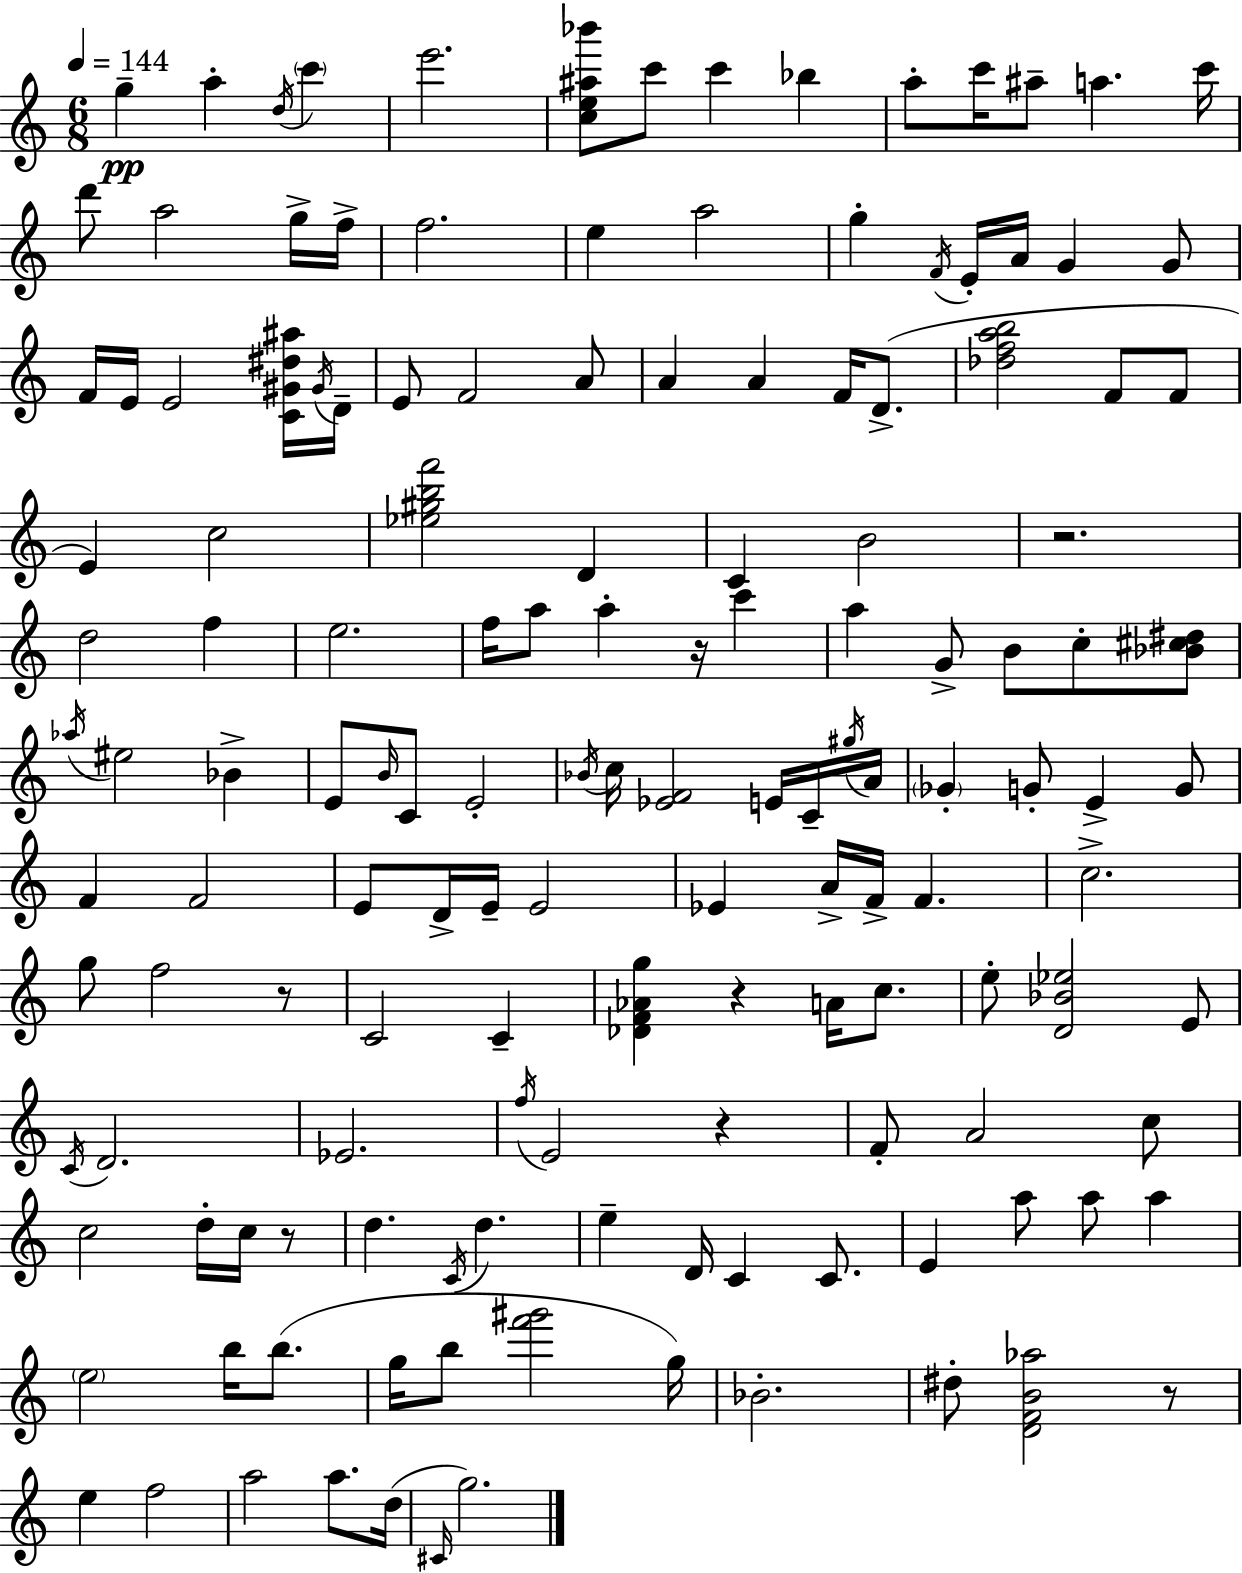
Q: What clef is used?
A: treble